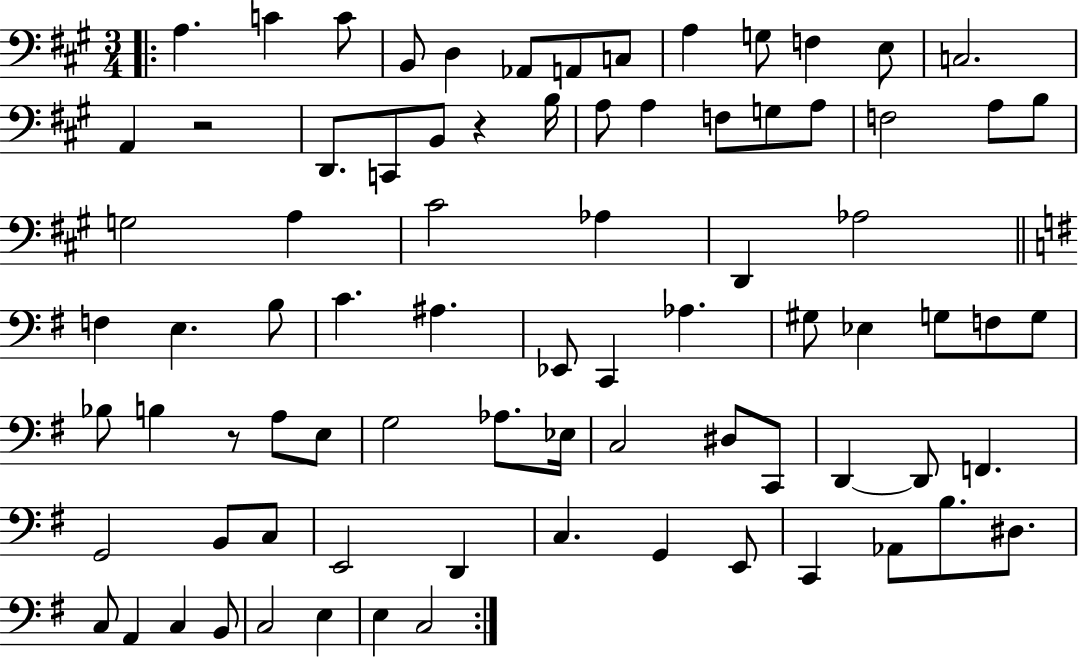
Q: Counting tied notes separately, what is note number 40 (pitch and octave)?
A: Ab3